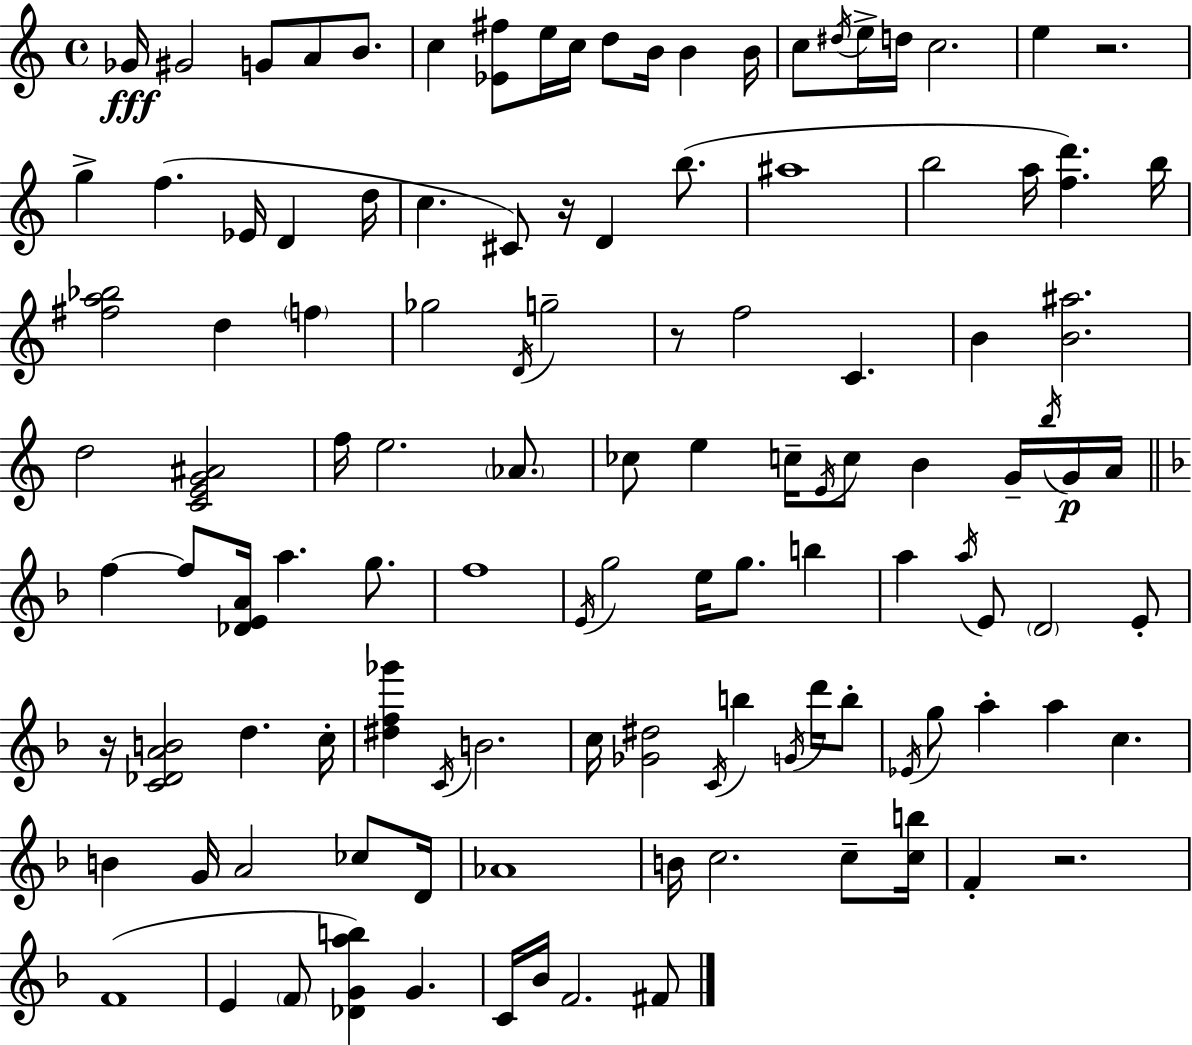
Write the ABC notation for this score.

X:1
T:
M:C
L:1/8
K:C
!fff!_G/2 ^G4 =G A B3/2 | c2 [_E^f] =e/2 c/2 d B/2 B2 B/2 | c {/^d/2} !accent!e/2 =d/2 c6 | e2 z6 |
!accent!g2 (f3 _E/2 D2 d/2 | c3 ^C) z/2 D2 (b3/2 | ^a8 | b4 a/2 [fd']3) b/2 |
[^fa_b]4 d2 =f2 | _g4 {/D/2} !tenuto!=g4 | z f4 C3 | B2 [B^a]6 |
d4 [CEG^A]4 | f/2 e6 _A3/2 | _c e2 !tenuto!=c/2 {/E/2} =c B2 !tenuto!G/2 {/b/2} !p!G/2 A/2 ||
K:F
f2- f [_DEA]/2 a3 g3/2 | f8 | {/E/2} g4 e/2 g3/2 =b2 | a2 {/a/2} E D4 .E |
z/2 [C_DA=B]4 =d3 .c/2 | [^df_g']2 {/C/2} =B6 | c/2 [_G^d]4 {/C/2} =b2 {/=G/2} =d'/2 .=b | {/_E/2} g .a2 a2 c3 |
=B2 G/2 A4 _c D/2 | _A8 | =B/2 c6 !tenuto!c [c=b]/2 | .F2 z6 |
(F8 | E2 F [_DGa=b]2) G3 | C/2 B/2 F6 ^F |]